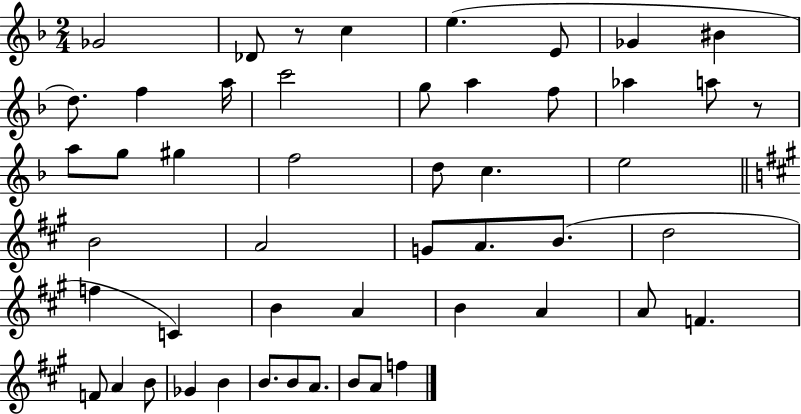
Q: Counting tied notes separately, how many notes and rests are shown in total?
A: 50